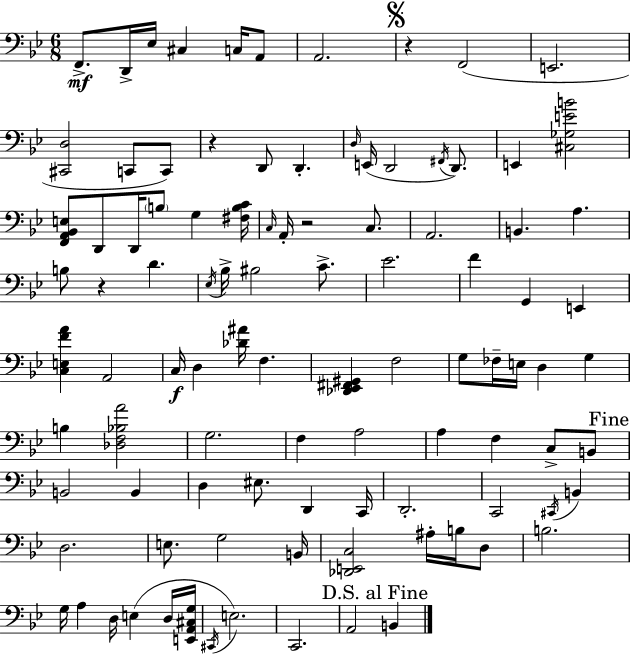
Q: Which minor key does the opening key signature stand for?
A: G minor